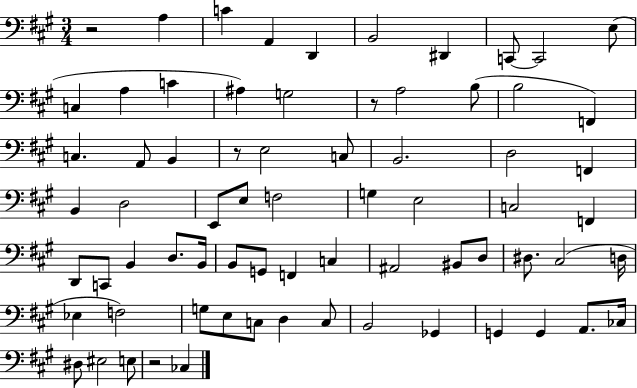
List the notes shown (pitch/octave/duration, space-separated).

R/h A3/q C4/q A2/q D2/q B2/h D#2/q C2/e C2/h E3/e C3/q A3/q C4/q A#3/q G3/h R/e A3/h B3/e B3/h F2/q C3/q. A2/e B2/q R/e E3/h C3/e B2/h. D3/h F2/q B2/q D3/h E2/e E3/e F3/h G3/q E3/h C3/h F2/q D2/e C2/e B2/q D3/e. B2/s B2/e G2/e F2/q C3/q A#2/h B#2/e D3/e D#3/e. C#3/h D3/s Eb3/q F3/h G3/e E3/e C3/e D3/q C3/e B2/h Gb2/q G2/q G2/q A2/e. Cb3/s D#3/e E#3/h E3/e R/h Cb3/q